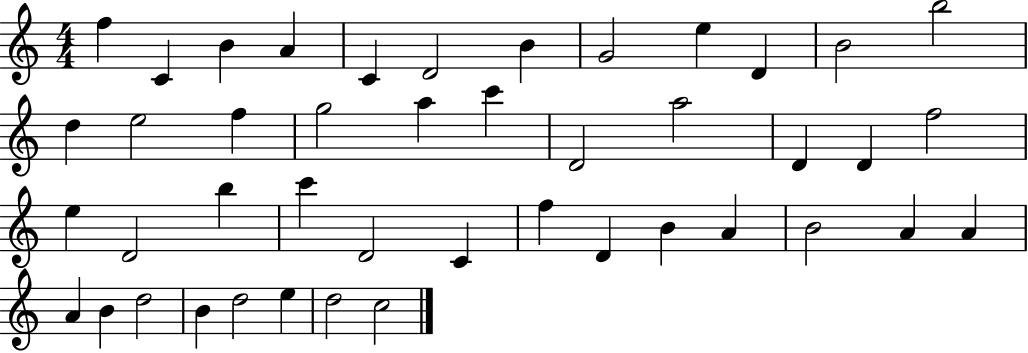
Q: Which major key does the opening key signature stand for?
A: C major